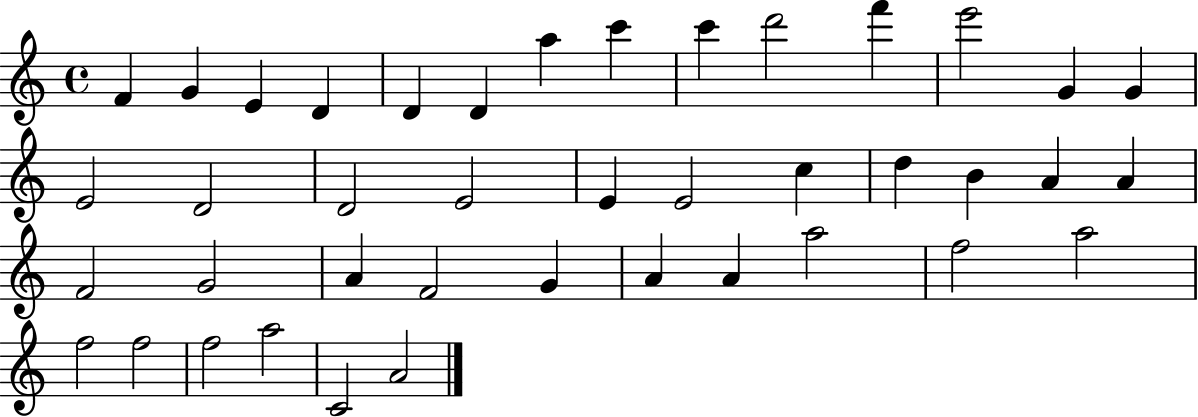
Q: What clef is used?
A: treble